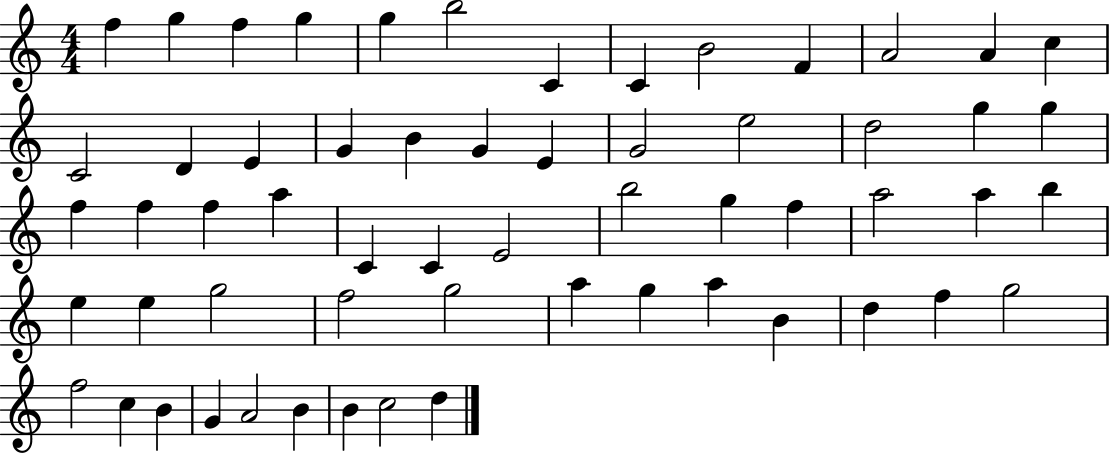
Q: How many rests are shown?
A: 0